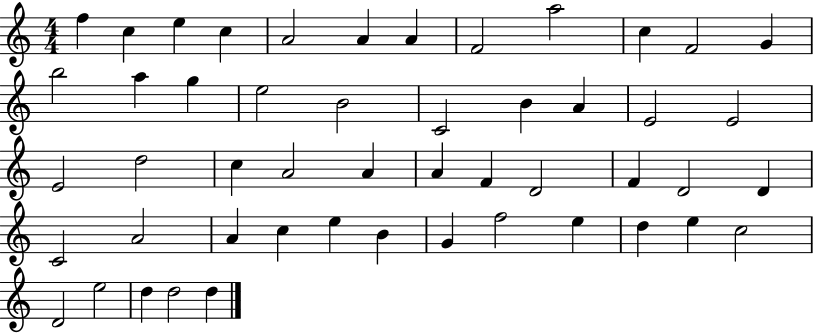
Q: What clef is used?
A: treble